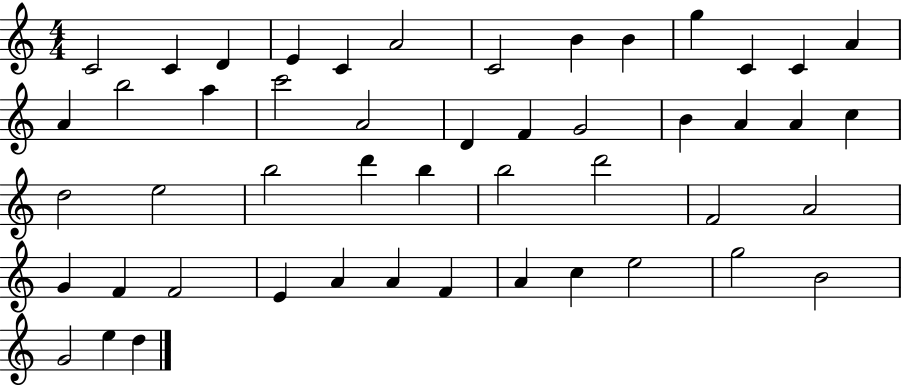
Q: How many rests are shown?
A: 0